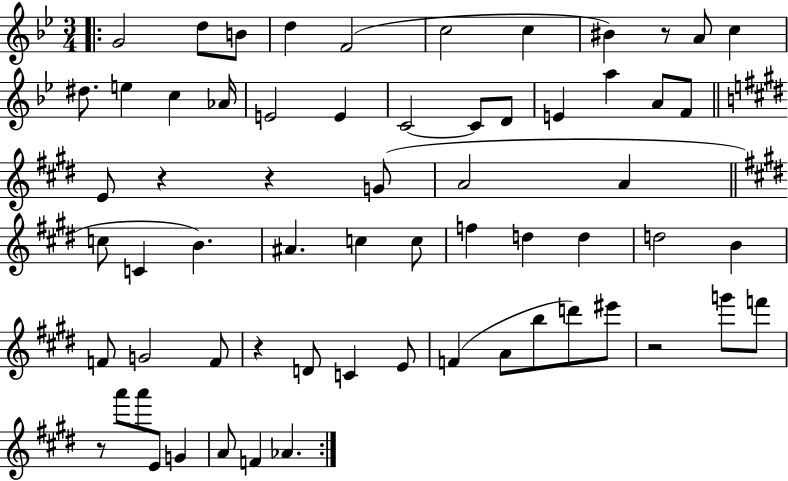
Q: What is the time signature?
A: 3/4